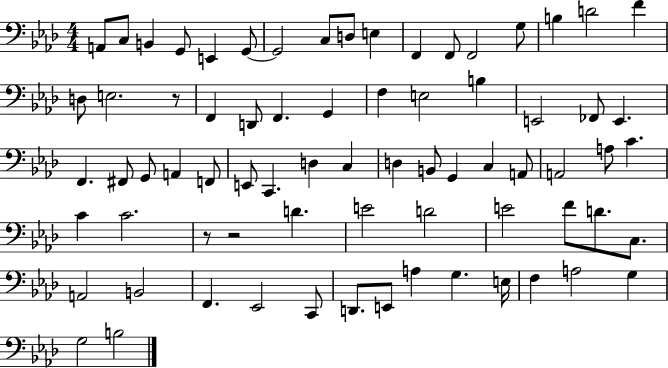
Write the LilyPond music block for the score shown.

{
  \clef bass
  \numericTimeSignature
  \time 4/4
  \key aes \major
  a,8 c8 b,4 g,8 e,4 g,8~ | g,2 c8 d8 e4 | f,4 f,8 f,2 g8 | b4 d'2 f'4 | \break d8 e2. r8 | f,4 d,8 f,4. g,4 | f4 e2 b4 | e,2 fes,8 e,4. | \break f,4. fis,8 g,8 a,4 f,8 | e,8 c,4. d4 c4 | d4 b,8 g,4 c4 a,8 | a,2 a8 c'4. | \break c'4 c'2. | r8 r2 d'4. | e'2 d'2 | e'2 f'8 d'8. c8. | \break a,2 b,2 | f,4. ees,2 c,8 | d,8. e,8 a4 g4. e16 | f4 a2 g4 | \break g2 b2 | \bar "|."
}